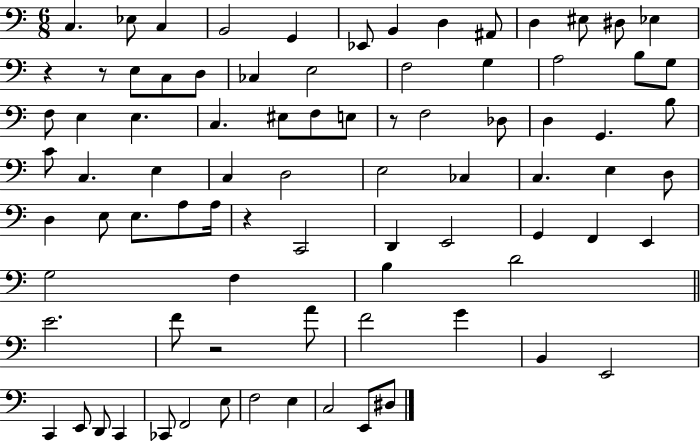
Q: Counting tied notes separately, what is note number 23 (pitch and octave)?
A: G3